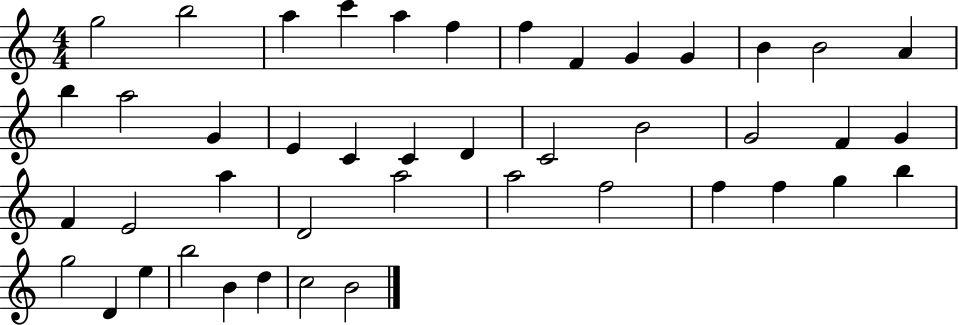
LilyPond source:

{
  \clef treble
  \numericTimeSignature
  \time 4/4
  \key c \major
  g''2 b''2 | a''4 c'''4 a''4 f''4 | f''4 f'4 g'4 g'4 | b'4 b'2 a'4 | \break b''4 a''2 g'4 | e'4 c'4 c'4 d'4 | c'2 b'2 | g'2 f'4 g'4 | \break f'4 e'2 a''4 | d'2 a''2 | a''2 f''2 | f''4 f''4 g''4 b''4 | \break g''2 d'4 e''4 | b''2 b'4 d''4 | c''2 b'2 | \bar "|."
}